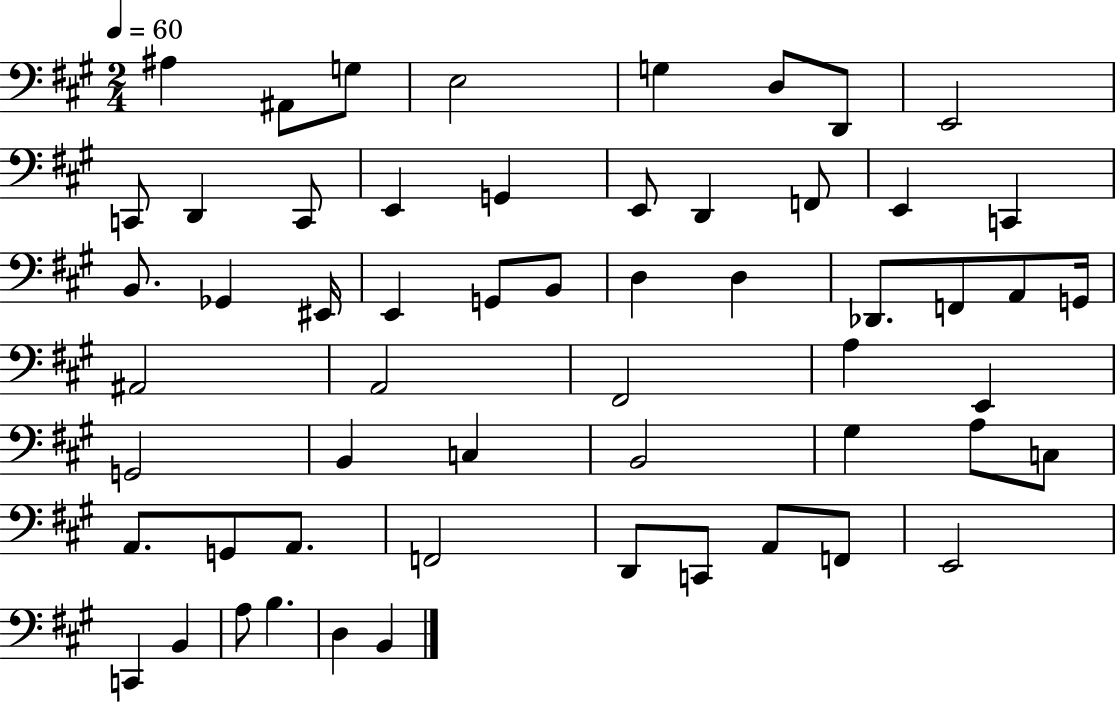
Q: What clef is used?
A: bass